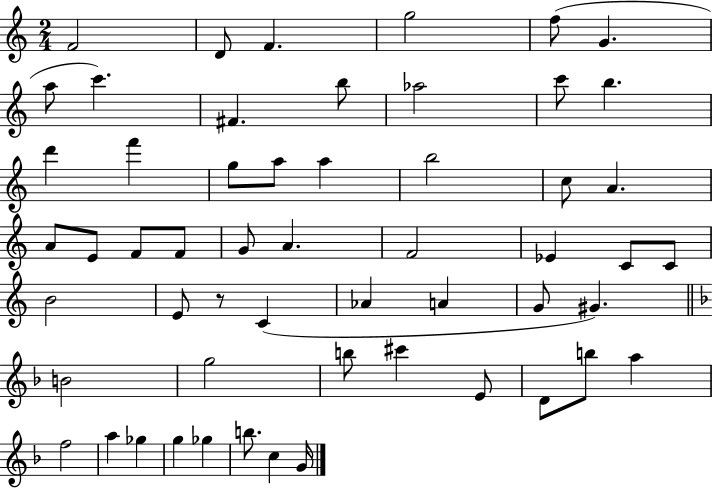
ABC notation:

X:1
T:
M:2/4
L:1/8
K:C
F4 | D F3 | g4 | (f G3 |
a c'3) | ^F3 b | _a4 | c' b3 |
d'2 f'2 | g a a2 | b4 | c A3 |
A E F F | G A3 | F4 | _E2 C C |
B4 | E z (C2 | _A2 =A2 | G ^G3) ||
K:F
=B4 | g4 | =b ^c'2 E | D =b a2 |
f4 | a2 _g2 | g2 _g2 | =b3/2 c2 G/2 |]